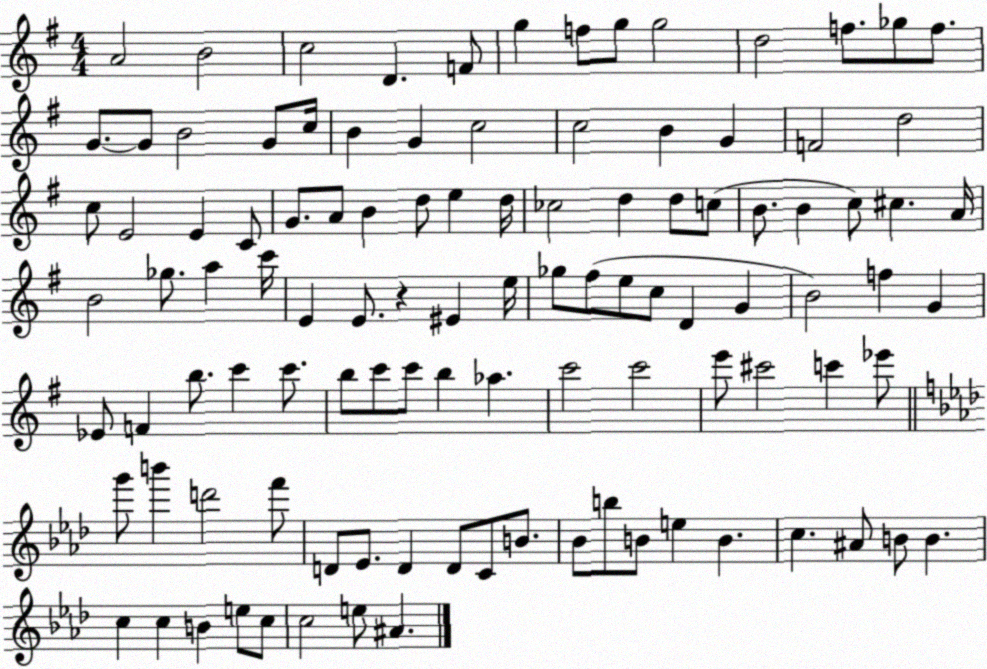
X:1
T:
M:4/4
L:1/8
K:G
A4 B4 | c4 D3 =F | g2 =f g g4 | d4 =f3/2 _g =f3/2 |
G3/2- G B4 G c/2 | B2 G2 c4 | c4 B2 G2 | =F4 d4 |
c E4 E2 C | G3/2 A B2 d e2 d/2 | _c4 d2 d (=c | B3/2 B2 c) ^c3 A/2 |
B4 _g3/2 a2 c'/2 | E2 E3/2 z2 ^E2 =e/2 | _g (f e c D2 =G2 | B4) =f2 G2 |
_E =F2 b3/2 c'2 c'3/2 | b c' c' b2 _a3 | c'4 c'4 | e' ^c'4 =c'2 _e' ||
K:Ab
g' =b'2 =d'4 f' | =D E3/2 =D2 =D C =B3/2 | B =b =B =e2 =B3 | c3 ^A =B =B3 |
c2 c2 =B2 =e c | c4 =e ^A3 |]